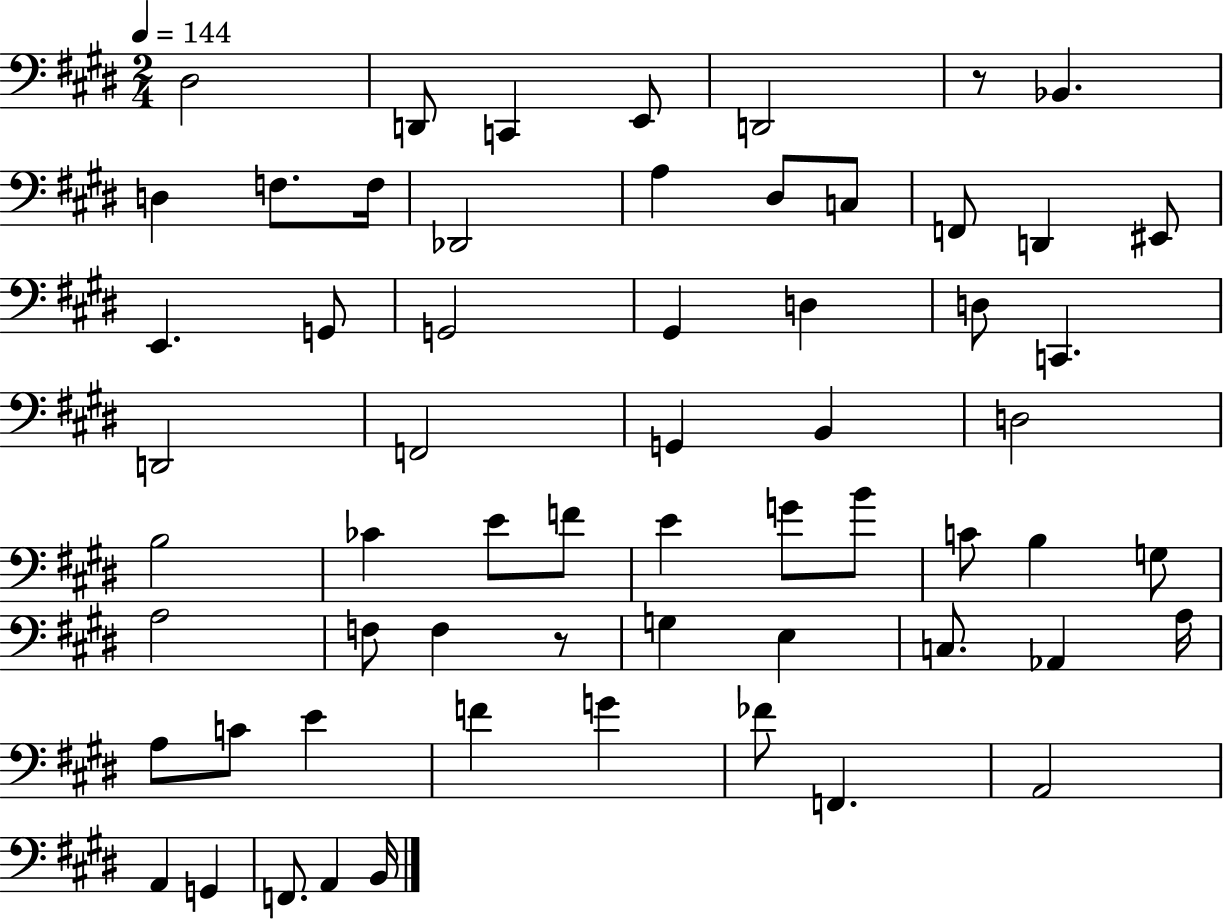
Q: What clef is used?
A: bass